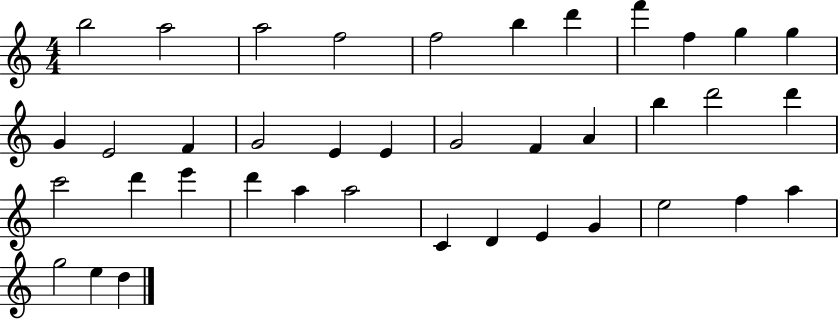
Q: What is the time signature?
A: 4/4